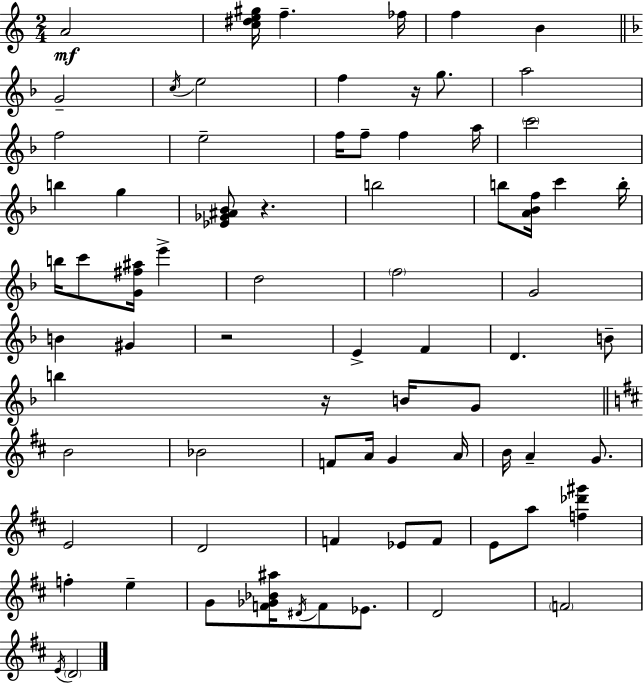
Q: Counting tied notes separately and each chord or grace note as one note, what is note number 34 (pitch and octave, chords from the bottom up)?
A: G4